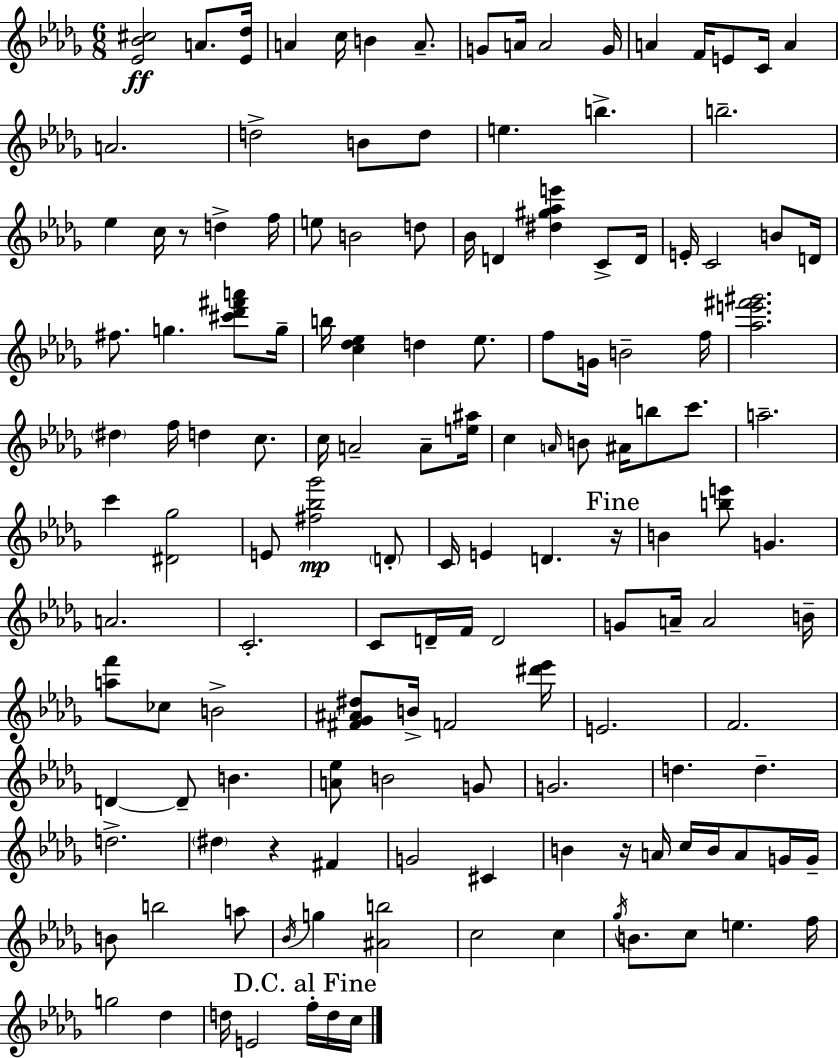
{
  \clef treble
  \numericTimeSignature
  \time 6/8
  \key bes \minor
  <ees' bes' cis''>2\ff a'8. <ees' des''>16 | a'4 c''16 b'4 a'8.-- | g'8 a'16 a'2 g'16 | a'4 f'16 e'8 c'16 a'4 | \break a'2. | d''2-> b'8 d''8 | e''4. b''4.-> | b''2.-- | \break ees''4 c''16 r8 d''4-> f''16 | e''8 b'2 d''8 | bes'16 d'4 <dis'' gis'' aes'' e'''>4 c'8-> d'16 | e'16-. c'2 b'8 d'16 | \break fis''8. g''4. <cis''' des''' fis''' a'''>8 g''16-- | b''16 <c'' des'' ees''>4 d''4 ees''8. | f''8 g'16 b'2-- f''16 | <aes'' e''' fis''' gis'''>2. | \break \parenthesize dis''4 f''16 d''4 c''8. | c''16 a'2-- a'8-- <e'' ais''>16 | c''4 \grace { a'16 } b'8 ais'16 b''8 c'''8. | a''2.-- | \break c'''4 <dis' ges''>2 | e'8 <fis'' bes'' ges'''>2\mp \parenthesize d'8-. | c'16 e'4 d'4. r16 | \once \override Score.RehearsalMark.break-visibility = #begin-of-line-invisible \once \override Score.RehearsalMark.self-alignment-X = #RIGHT \mark "Fine" b'4 <b'' e'''>8 g'4. | \break a'2. | c'2.-. | c'8 d'16-- f'16 d'2 | g'8 a'16-- a'2 b'16-- | \break <a'' f'''>8 ces''8 b'2-> | <fis' ges' ais' dis''>8 b'16-> f'2 <dis''' ees'''>16 | e'2. | f'2. | \break d'4~ d'8-- b'4. | <a' ees''>8 b'2 g'8 | g'2. | d''4. d''4.-- | \break d''2.-> | \parenthesize dis''4 r4 fis'4 | g'2 cis'4 | b'4 r16 a'16 c''16 b'16 a'8 g'16 g'16-- | \break b'8 b''2 a''8 | \acciaccatura { bes'16 } g''4 <ais' b''>2 | c''2 c''4 | \acciaccatura { ges''16 } b'8. c''8 e''4. f''16 | \break g''2 des''4 | d''16 e'2 f''16-. d''16 c''16 | \once \override Score.RehearsalMark.break-visibility = #begin-of-line-invisible \once \override Score.RehearsalMark.self-alignment-X = #RIGHT \mark "D.C. al Fine" \bar "|."
}